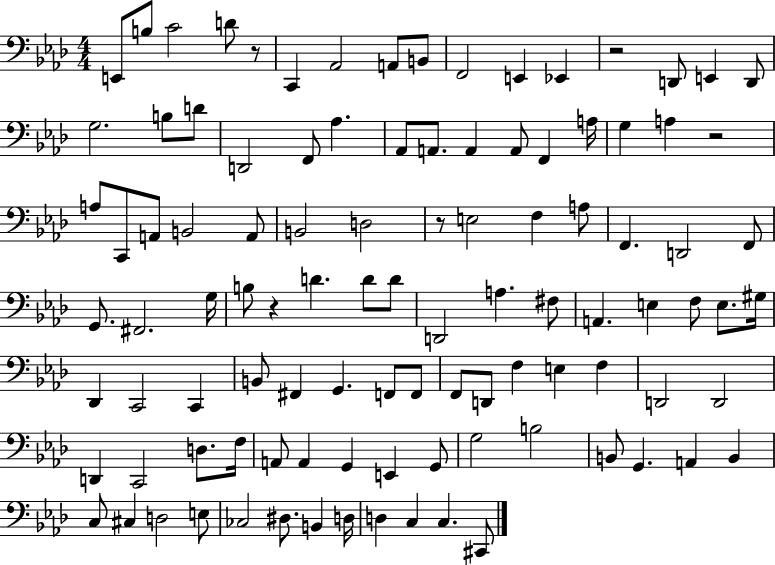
X:1
T:
M:4/4
L:1/8
K:Ab clef=bass
=E,, =B, C4 =D z | C,,2 A,,4 =A,, =B,, | F,,4 =E,,2 _E,,2 | z4 =D,, =E,,2 =D,, |
G,6 =B, =D | =D,,4 F,, A,3 | A,, =A,,3/2 =A,,2 =A,, F,,2 =A,/2 | G,2 =A,2 z4 |
=A, C,, =A,, =B,,4 =A,, | =B,,4 =D,4 | z =E,4 F,2 =A, | F,,3 =D,,4 F,, |
G,,3/2 ^F,,6 G,/2 | =B, z2 =D3 =D =D | =D,,4 =A,3 ^F, | =A,,3 =E,2 F, =E,3/2 ^G,/2 |
D,,2 C,,4 C,,2 | =B,, ^F,,2 G,,3 =F,, =F,, | F,, =D,, F,2 =E,2 F,2 | =D,,4 =D,,4 |
=D,,2 C,,4 =D,3/2 F,/2 | =A,, =A,,2 G,,2 =E,,2 G,, | G,4 =B,4 | =B,, G,,3 =A,,2 =B,,2 |
C, ^C,2 =D,4 =E, | _C,4 ^D,3/2 =B,,2 =D,/2 | =D,2 C,2 C,3 ^C,, |]